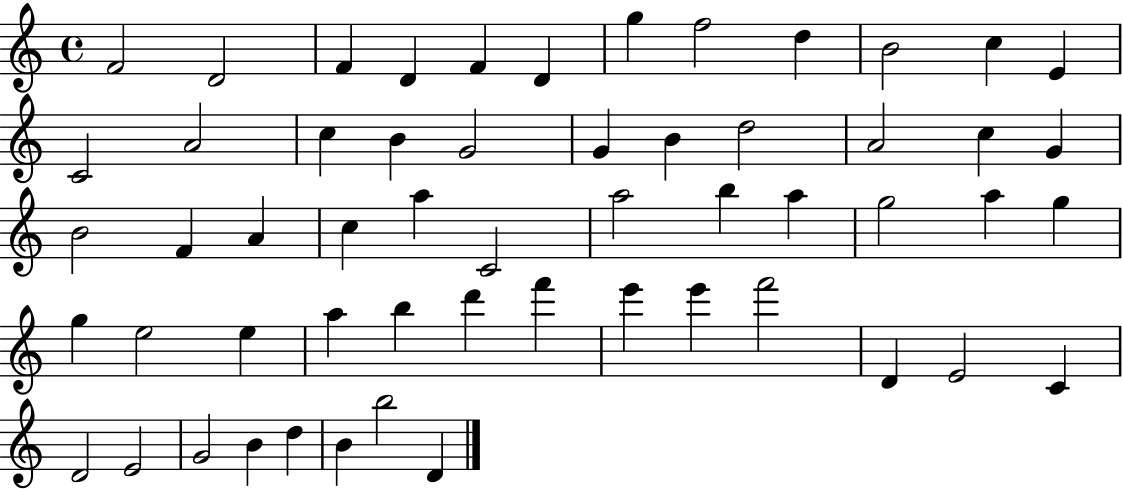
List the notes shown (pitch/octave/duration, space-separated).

F4/h D4/h F4/q D4/q F4/q D4/q G5/q F5/h D5/q B4/h C5/q E4/q C4/h A4/h C5/q B4/q G4/h G4/q B4/q D5/h A4/h C5/q G4/q B4/h F4/q A4/q C5/q A5/q C4/h A5/h B5/q A5/q G5/h A5/q G5/q G5/q E5/h E5/q A5/q B5/q D6/q F6/q E6/q E6/q F6/h D4/q E4/h C4/q D4/h E4/h G4/h B4/q D5/q B4/q B5/h D4/q